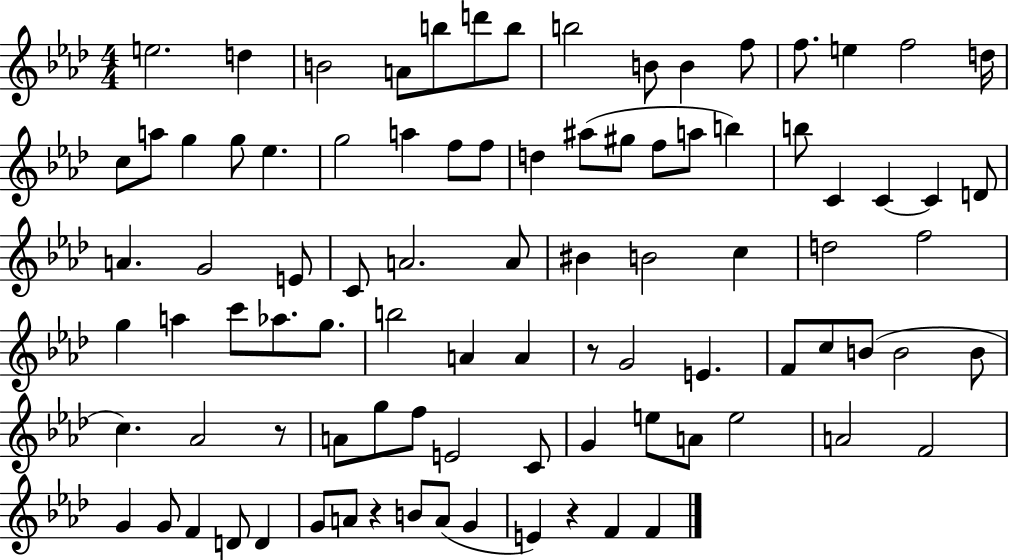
E5/h. D5/q B4/h A4/e B5/e D6/e B5/e B5/h B4/e B4/q F5/e F5/e. E5/q F5/h D5/s C5/e A5/e G5/q G5/e Eb5/q. G5/h A5/q F5/e F5/e D5/q A#5/e G#5/e F5/e A5/e B5/q B5/e C4/q C4/q C4/q D4/e A4/q. G4/h E4/e C4/e A4/h. A4/e B#4/q B4/h C5/q D5/h F5/h G5/q A5/q C6/e Ab5/e. G5/e. B5/h A4/q A4/q R/e G4/h E4/q. F4/e C5/e B4/e B4/h B4/e C5/q. Ab4/h R/e A4/e G5/e F5/e E4/h C4/e G4/q E5/e A4/e E5/h A4/h F4/h G4/q G4/e F4/q D4/e D4/q G4/e A4/e R/q B4/e A4/e G4/q E4/q R/q F4/q F4/q